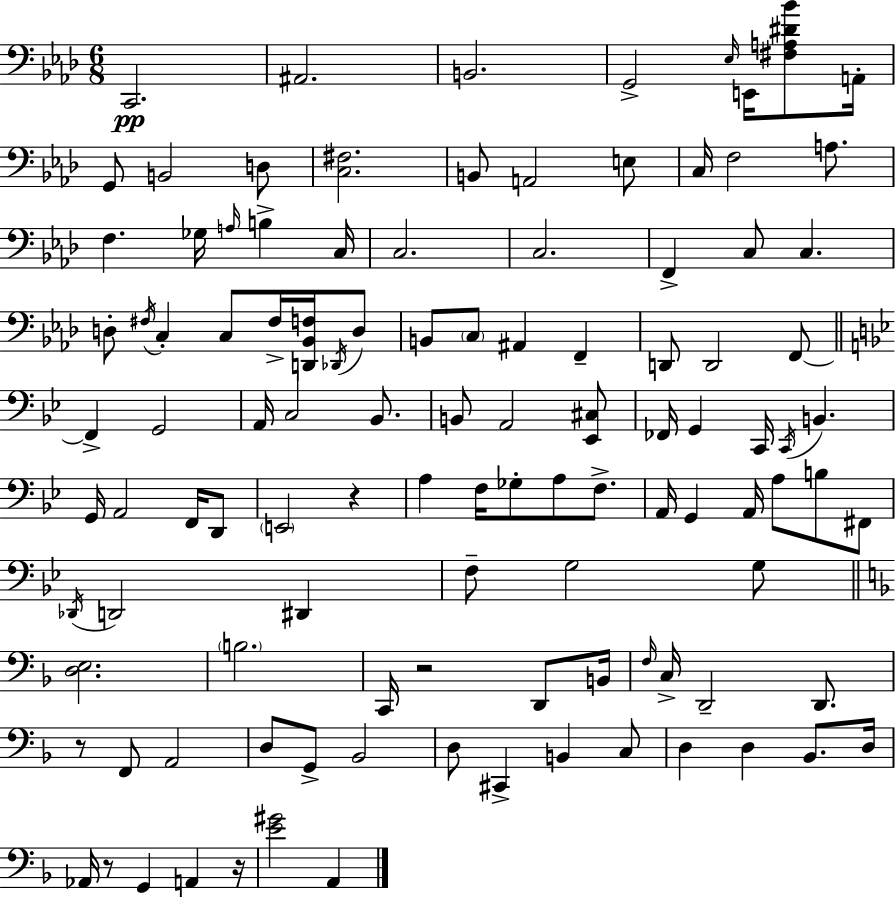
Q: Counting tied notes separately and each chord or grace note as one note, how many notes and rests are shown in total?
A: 110